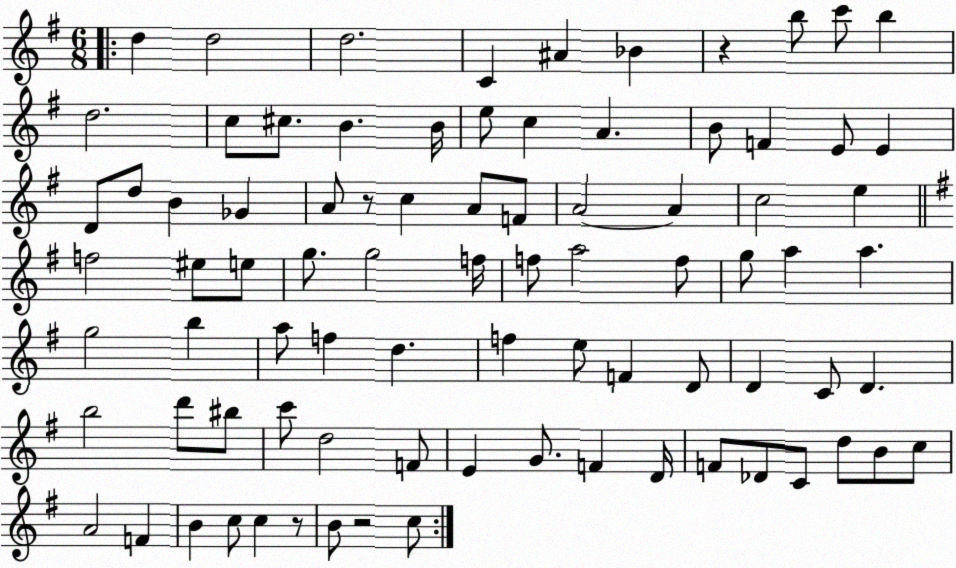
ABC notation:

X:1
T:
M:6/8
L:1/8
K:G
|: d2 d4 | d6 | C2 ^A2 _B2 | z2 b c' b2 |
d6 | c ^c3/2 B3 B/2 | e c2 A3 | B =F2 E E2 |
D d B2 _G2 | A z c2 A =F | A4- A2 | c4 e2 ||
K:G
=f4 ^e =e | g3/2 g4 =f/2 | =f a4 =f | g a2 a3 |
g4 b2 | a =f2 d3 | =f2 e =F2 D | D2 C D3 |
b4 d' ^b | c' d4 =F | E2 G3/2 =F2 D/2 | =F _D C =d B c |
A4 =F2 | B2 c c2 z | B z4 c :|